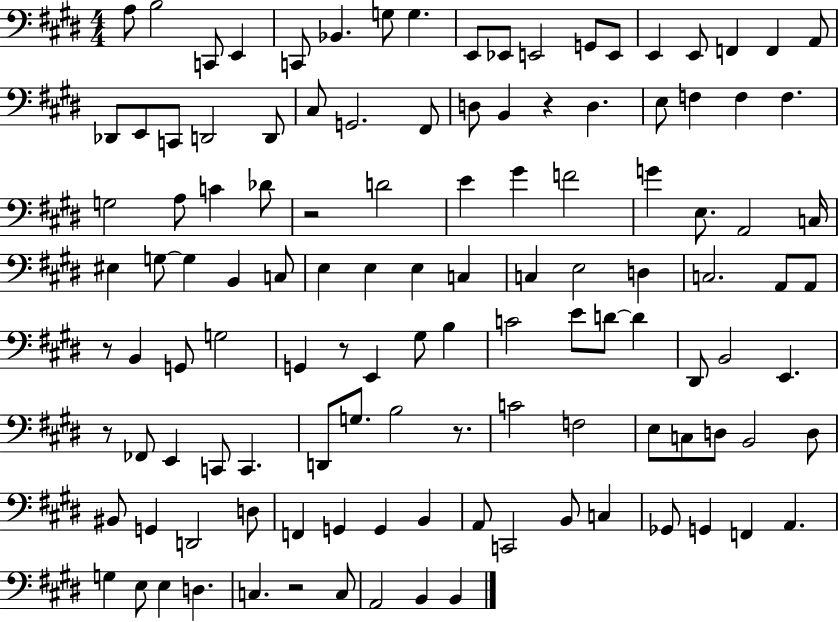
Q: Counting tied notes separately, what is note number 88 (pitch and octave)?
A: D3